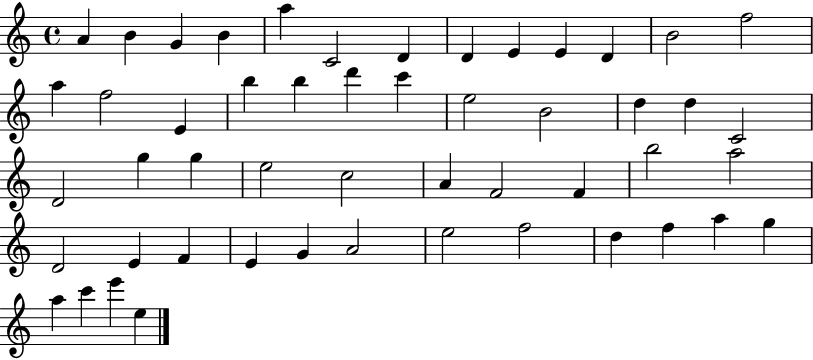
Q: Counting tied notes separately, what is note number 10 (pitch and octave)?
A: E4